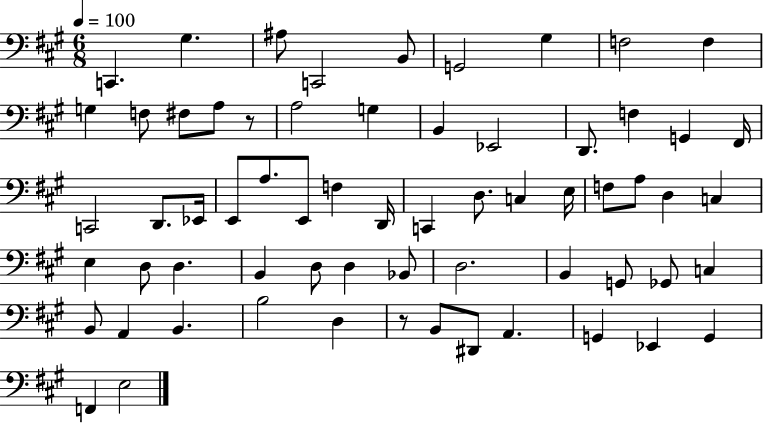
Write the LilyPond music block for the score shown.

{
  \clef bass
  \numericTimeSignature
  \time 6/8
  \key a \major
  \tempo 4 = 100
  c,4. gis4. | ais8 c,2 b,8 | g,2 gis4 | f2 f4 | \break g4 f8 fis8 a8 r8 | a2 g4 | b,4 ees,2 | d,8. f4 g,4 fis,16 | \break c,2 d,8. ees,16 | e,8 a8. e,8 f4 d,16 | c,4 d8. c4 e16 | f8 a8 d4 c4 | \break e4 d8 d4. | b,4 d8 d4 bes,8 | d2. | b,4 g,8 ges,8 c4 | \break b,8 a,4 b,4. | b2 d4 | r8 b,8 dis,8 a,4. | g,4 ees,4 g,4 | \break f,4 e2 | \bar "|."
}